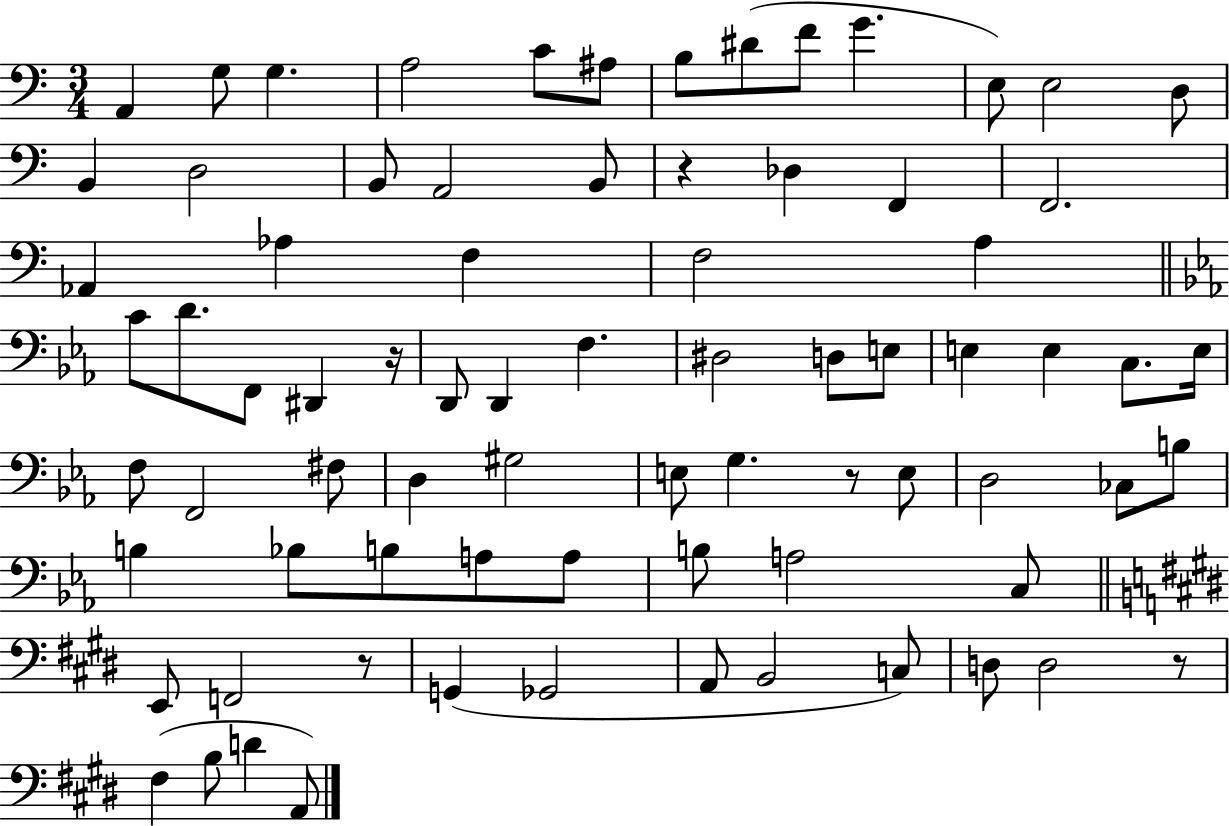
A2/q G3/e G3/q. A3/h C4/e A#3/e B3/e D#4/e F4/e G4/q. E3/e E3/h D3/e B2/q D3/h B2/e A2/h B2/e R/q Db3/q F2/q F2/h. Ab2/q Ab3/q F3/q F3/h A3/q C4/e D4/e. F2/e D#2/q R/s D2/e D2/q F3/q. D#3/h D3/e E3/e E3/q E3/q C3/e. E3/s F3/e F2/h F#3/e D3/q G#3/h E3/e G3/q. R/e E3/e D3/h Cb3/e B3/e B3/q Bb3/e B3/e A3/e A3/e B3/e A3/h C3/e E2/e F2/h R/e G2/q Gb2/h A2/e B2/h C3/e D3/e D3/h R/e F#3/q B3/e D4/q A2/e